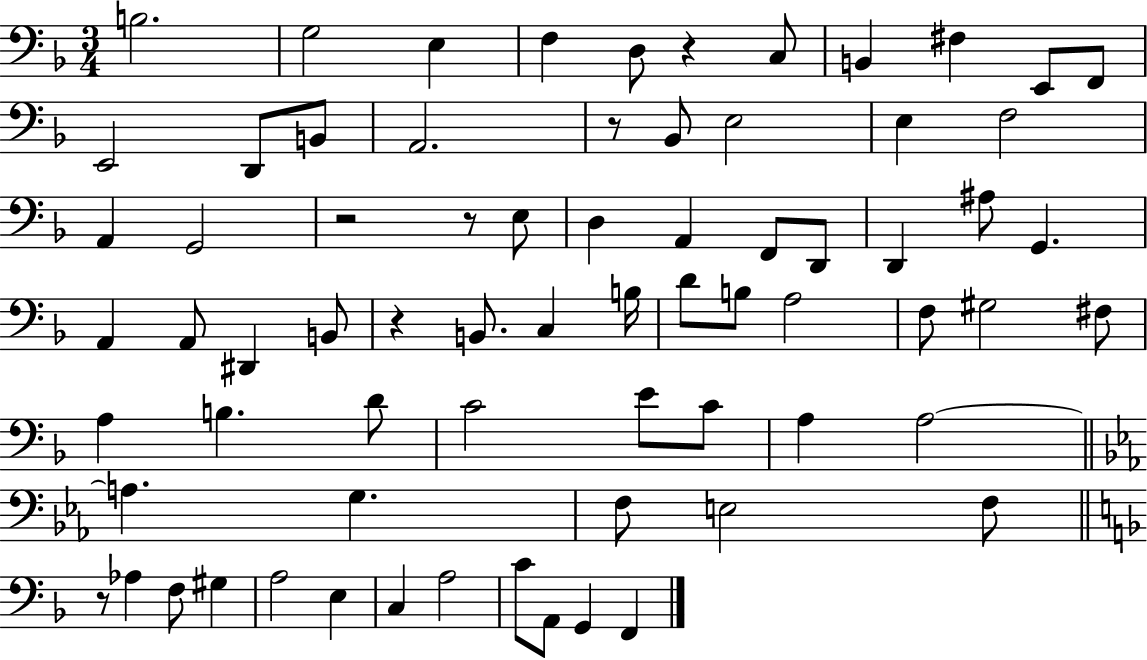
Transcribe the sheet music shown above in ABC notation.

X:1
T:
M:3/4
L:1/8
K:F clef=bass
=B,6 | G,4 E,2 | F,2 D, z2 C, | =B,,2 ^F,2 E,, =F,, |
E,,4 D,, =B,, | A,,6 | z B,, E,4 | E,2 F,4 |
A,,2 G,,4 | z4 z E, | D,2 A,,2 F,, D,, | D,,2 ^A, G,,3 |
A,,2 A,, ^D,,2 =B,, | z2 =B,,3/2 C,2 =B,/2 | D =B, A,4 | F, ^G,4 ^F, |
A,2 =B,3 D | C4 E C | A,2 A,4- ||
K:Eb clef=bass
=A,3 G,3 | F, =E,4 F, ||
K:F clef=bass
z _A,2 F, ^G,2 | A,4 E,2 | C,2 A,4 | C A,, G,,2 F,,2 |]